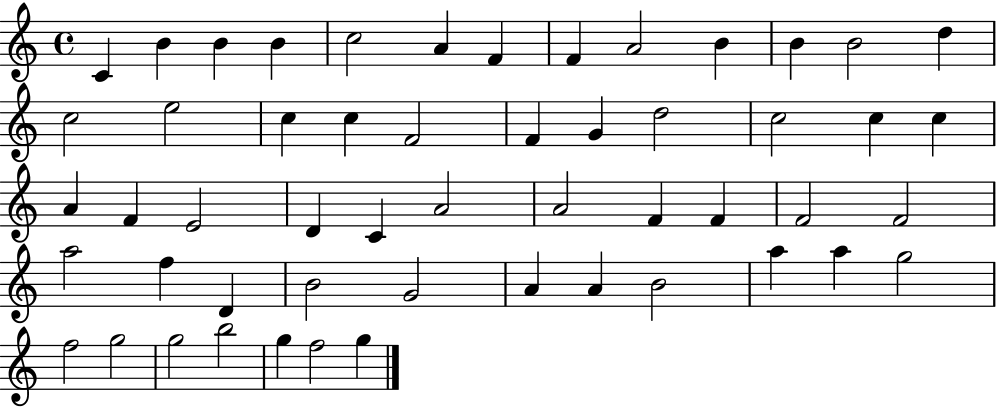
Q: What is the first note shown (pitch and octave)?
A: C4